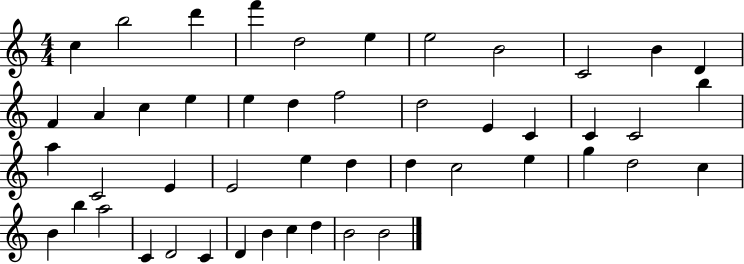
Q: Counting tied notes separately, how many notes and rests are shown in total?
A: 48